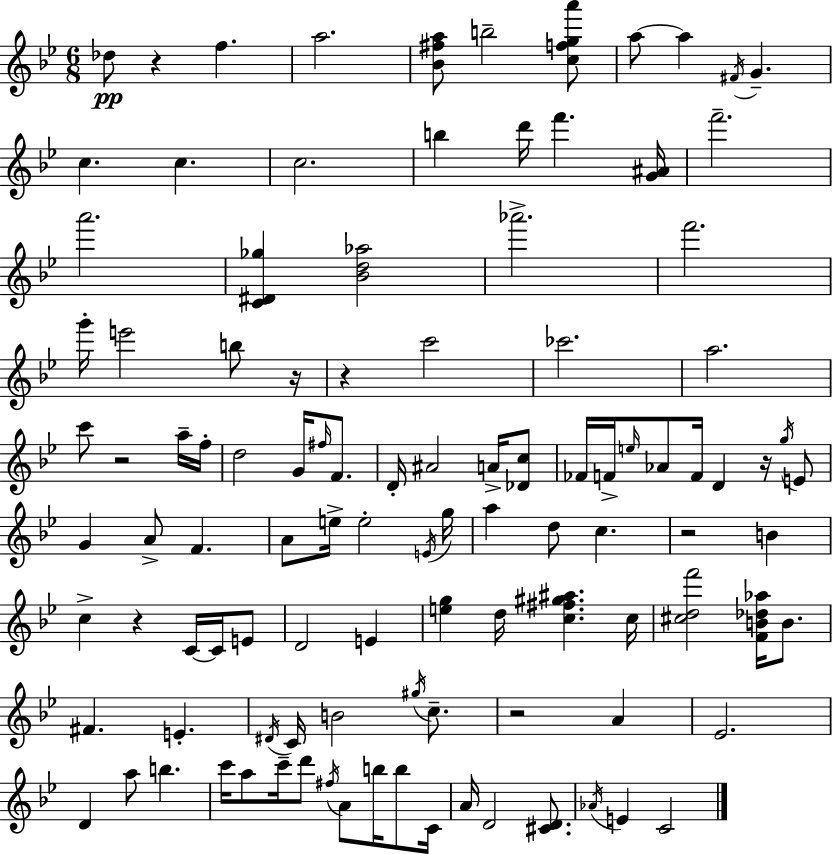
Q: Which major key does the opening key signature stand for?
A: Bb major